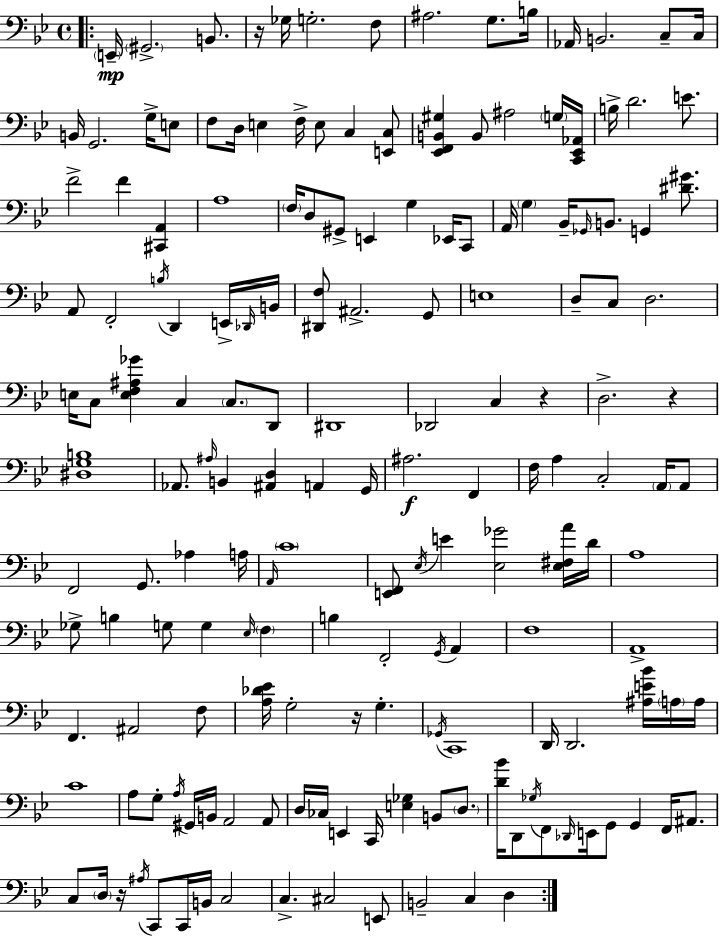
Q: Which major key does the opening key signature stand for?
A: Bb major